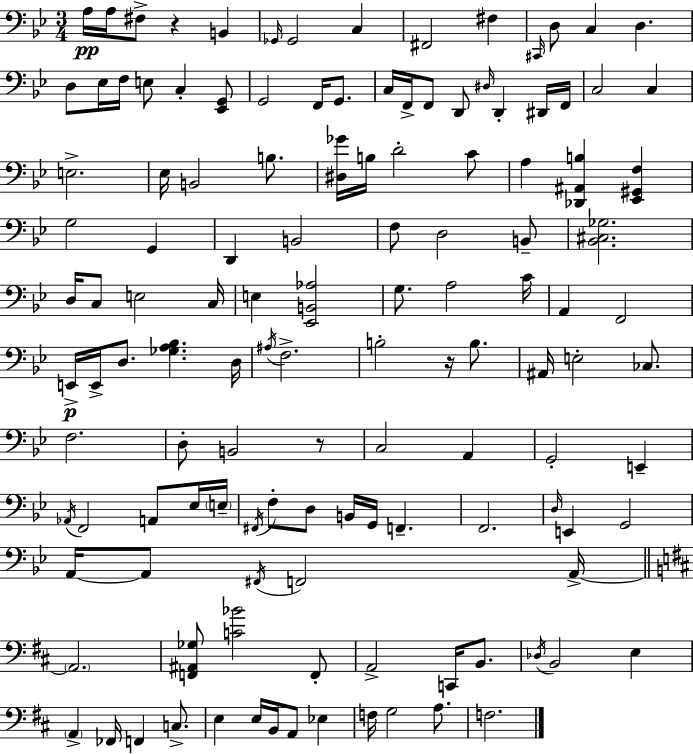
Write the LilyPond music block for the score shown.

{
  \clef bass
  \numericTimeSignature
  \time 3/4
  \key bes \major
  a16\pp a16 fis8-> r4 b,4 | \grace { ges,16 } ges,2 c4 | fis,2 fis4 | \grace { cis,16 } d8 c4 d4. | \break d8 ees16 f16 e8 c4-. <ees, g,>8 | g,2 f,16 g,8. | c16 f,16-> f,8 d,8 \grace { dis16 } d,4-. dis,16 f,16 | c2 c4 | \break e2.-> | ees16 b,2 b8. | <dis ges'>16 b16 d'2-. c'8 | a4 <des, ais, b>4 <ees, gis, f>4 | \break g2 g,4 | d,4 b,2 | f8 d2 b,8-- | <bes, cis ges>2. | \break d16 c8 e2 c16 | e4 <ees, b, aes>2 | g8. a2 c'16 | a,4 f,2 | \break e,16->\p e,16-> d8. <ges a bes>4. d16 | \acciaccatura { ais16 } f2.-> | b2-. r16 b8. | ais,16 e2-. ces8. | \break f2. | d8-. b,2 r8 | c2 a,4 | g,2-. e,4-- | \break \acciaccatura { aes,16 } f,2 a,8 ees16 \parenthesize e16-- | \acciaccatura { fis,16 } f8-. d8 b,16 g,16 f,4.-- | f,2. | \grace { d16 } e,4 g,2 | \break a,16~ a,8 \acciaccatura { fis,16 } f,2 a,16->~ | \bar "||" \break \key b \minor \parenthesize a,2. | <f, ais, ges>8 <c' bes'>2 f,8-. | a,2-> c,16 b,8. | \acciaccatura { des16 } b,2 e4 | \break \parenthesize a,4-> fes,16 f,4 c8.-> | e4 e16 b,16 a,8 ees4 | f16 g2 a8. | f2. | \break \bar "|."
}